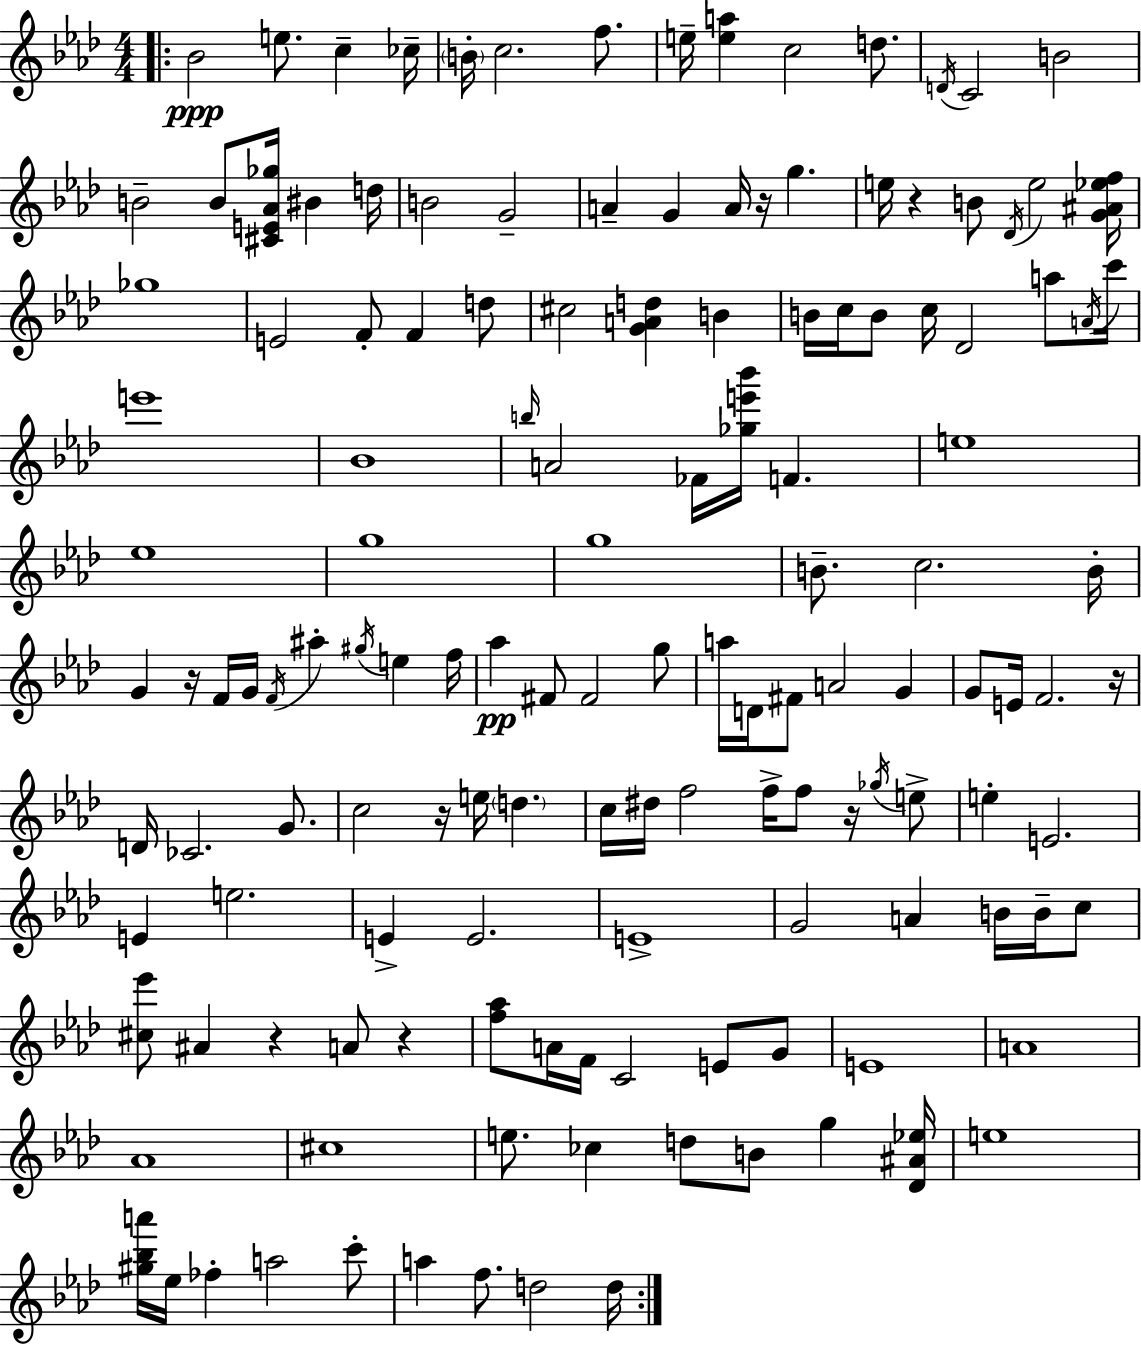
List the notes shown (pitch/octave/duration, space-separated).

Bb4/h E5/e. C5/q Cb5/s B4/s C5/h. F5/e. E5/s [E5,A5]/q C5/h D5/e. {D4/s} C4/h B4/h B4/h B4/e [C#4,E4,Ab4,Gb5]/s B#4/q D5/s B4/h G4/h A4/q G4/q A4/s R/s G5/q. E5/s R/q B4/e {Db4/s} E5/h [G4,A#4,Eb5,F5]/s Gb5/w E4/h F4/e F4/q D5/e C#5/h [G4,A4,D5]/q B4/q B4/s C5/s B4/e C5/s Db4/h A5/e {A4/s} C6/s E6/w Bb4/w {B5/s} A4/h Fb4/s [Gb5,E6,Bb6]/s F4/q. E5/w Eb5/w G5/w G5/w B4/e. C5/h. B4/s G4/q R/s F4/s G4/s {F4/s} A#5/q {G#5/s} E5/q F5/s Ab5/q F#4/e F#4/h G5/e A5/s D4/s F#4/e A4/h G4/q G4/e E4/s F4/h. R/s D4/s Cb4/h. G4/e. C5/h R/s E5/s D5/q. C5/s D#5/s F5/h F5/s F5/e R/s {Gb5/s} E5/e E5/q E4/h. E4/q E5/h. E4/q E4/h. E4/w G4/h A4/q B4/s B4/s C5/e [C#5,Eb6]/e A#4/q R/q A4/e R/q [F5,Ab5]/e A4/s F4/s C4/h E4/e G4/e E4/w A4/w Ab4/w C#5/w E5/e. Cb5/q D5/e B4/e G5/q [Db4,A#4,Eb5]/s E5/w [G#5,Bb5,A6]/s Eb5/s Fb5/q A5/h C6/e A5/q F5/e. D5/h D5/s